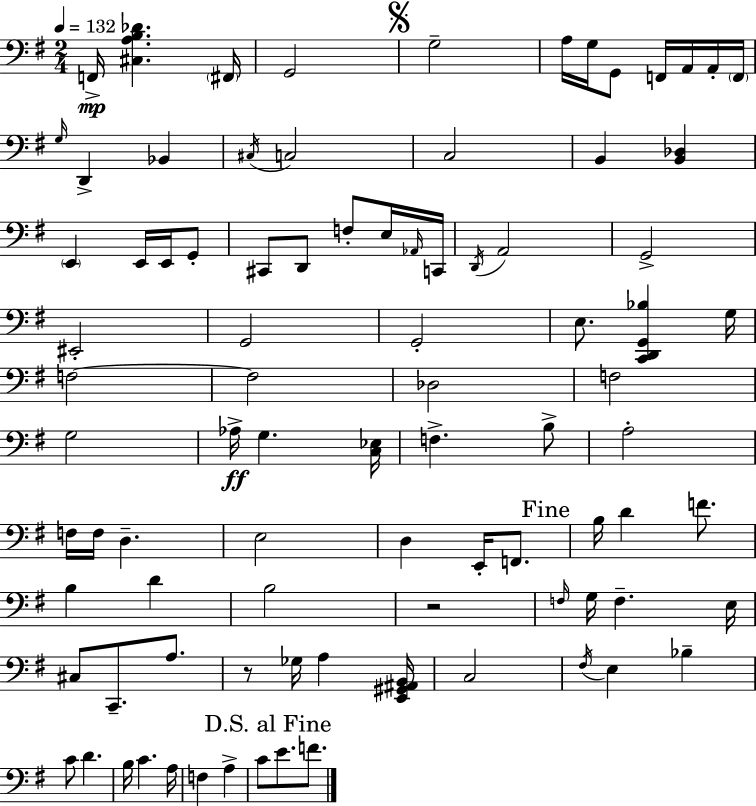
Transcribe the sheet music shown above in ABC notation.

X:1
T:
M:2/4
L:1/8
Q:1/4=132
K:Em clef=bass
!mp!!accent!=F,,/2 [^C,A,B,_D]3 ^F,,/2 | G,,4 !segno!| !tenuto!G,4 | A,/2 G,/2 G,, =F,,/2 A,,/2 .A,,/2 =F,,/2 |
{G,/2} !accent!D,,2 _B,,2 | {/^C,/2} =C,4 | C,4 | B,,2 [B,,_D,]2 |
E,,2 E,,/2 E,,/2 .G,, | ^C,, D,, .=F, E,/2 {_A,,/2} =C,,/2 | {/D,,/2} A,,4 | !accent!G,,4 |
.^E,,4 | G,,4 | .G,,4 | E,3/2 [C,,D,,G,,_B,]2 G,/2 |
=F,4- | =F,4 | _D,4 | =F,4 |
G,4 | !ff!!accent!_A,/2 G,3 [C,_E,]/2 | !accent!=F,3 !accent!B, | .A,4 |
=F,/2 =F,/2 !tenuto!D,3 | E,4 | D,2 .E,,/2 =F,,3/2 "^Fine"| B,/2 D2 =F3/2 |
B,2 D2 | B,4 | z4 | {=F,/2} G,/2 !tenuto!=F,3 E,/2 |
^C, !tenuto!=C,,3/2 A,3/2 | z _G,/2 A,2 [E,,^G,,^A,,B,,]/2 | C,4 | {/F,/2} E,2 !tenuto!_B,2 |
C D3 | B,/2 C3 A,/2 | =F,2 !accent!A,2 | C E3/2 =F3/2 "^D.S. al Fine"|]